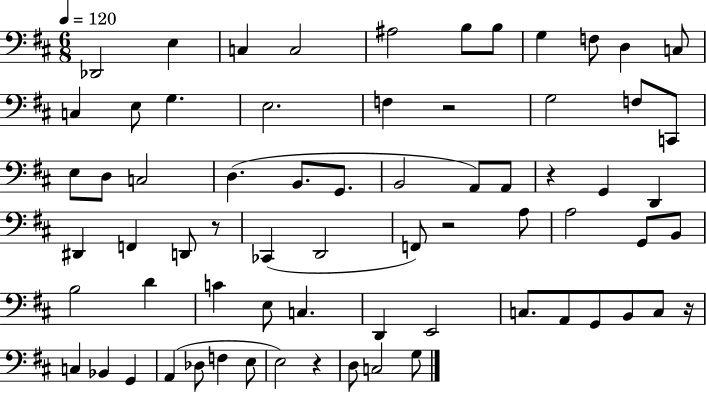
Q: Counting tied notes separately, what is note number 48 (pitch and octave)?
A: C3